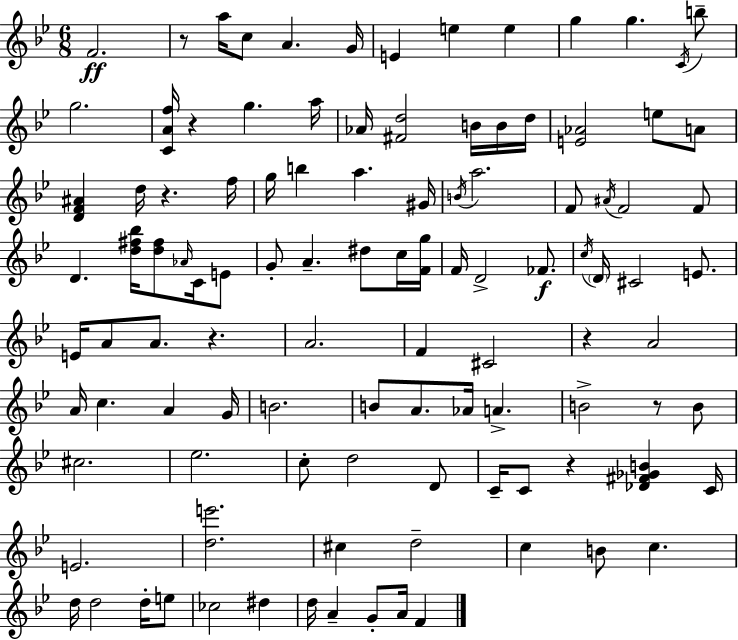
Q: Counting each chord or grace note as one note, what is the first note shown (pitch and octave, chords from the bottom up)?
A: F4